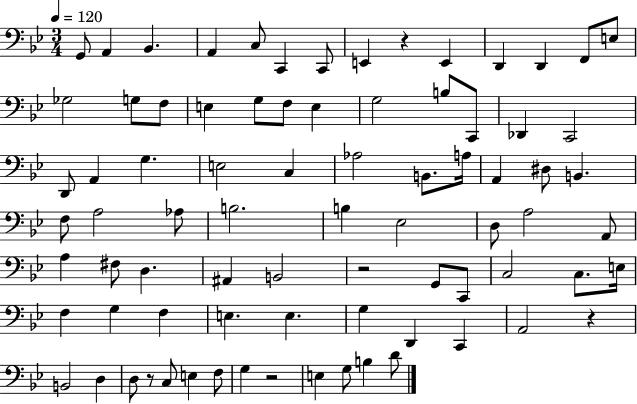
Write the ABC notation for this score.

X:1
T:
M:3/4
L:1/8
Q:1/4=120
K:Bb clef=bass
G,, A,,2 B,,3 | A,,2 C, C,,2 C,, | =E,,2 z2 =E,,2 | D,,2 D,,2 F,, =E, |
_G,4 =G, F, | =E,2 G, F, =E,2 | G,4 =B, C,, | _D,,2 C,,4 |
D,, A,,2 G,3 | =E,4 C,2 | _A,4 =B,,3/2 =A,/2 | A,,2 ^D, =B,,3 |
F, A,4 _A, | =B,6 | =B,2 E,4 | D, A,4 A,, |
A,2 ^F, D,3 | ^A,,2 =B,,4 | z4 G,, C,, | C,4 C,3/2 =E,/2 |
F,2 G,2 F,2 | =E,3 =E,3 | G,2 D,,2 C,,2 | A,,4 z2 |
=B,,4 D,2 | D, z C, =E,2 F, | G,2 z4 | =E,2 G, =B,2 D |]